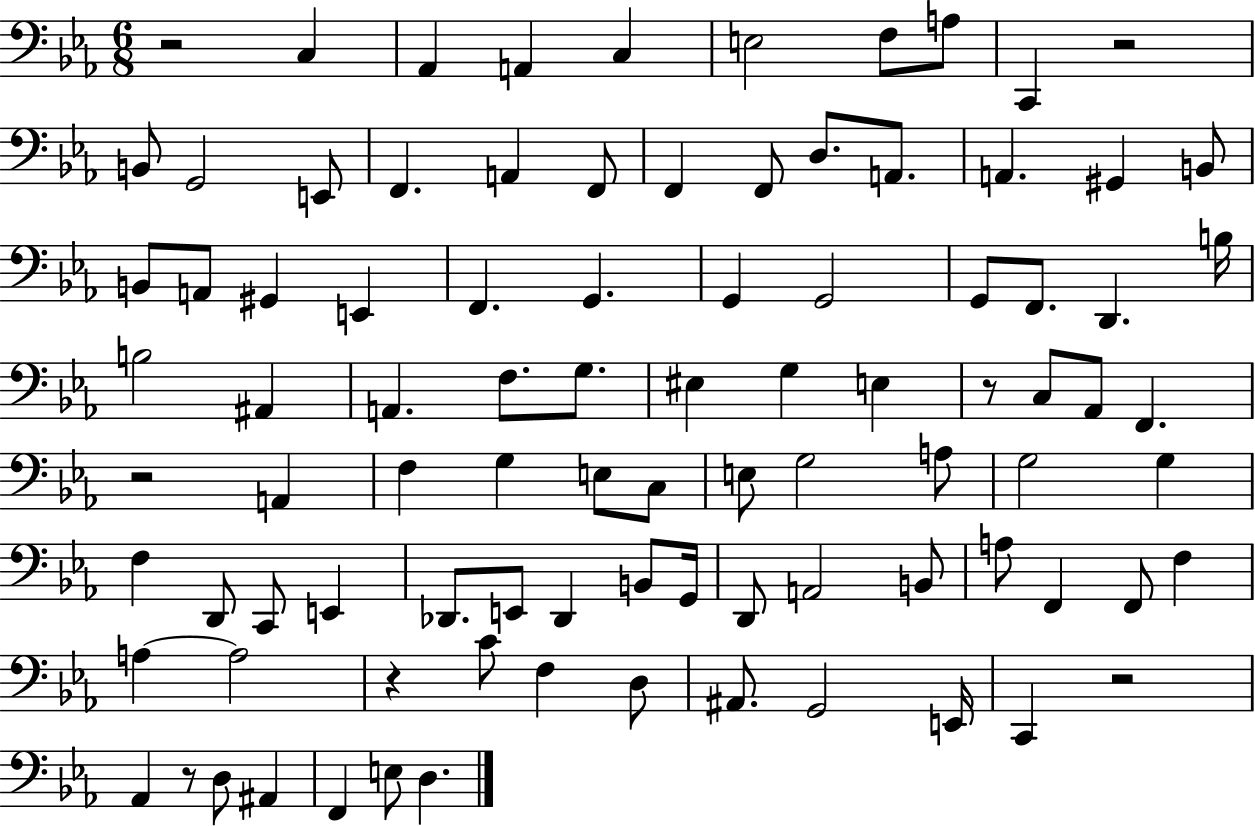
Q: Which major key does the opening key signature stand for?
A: Eb major